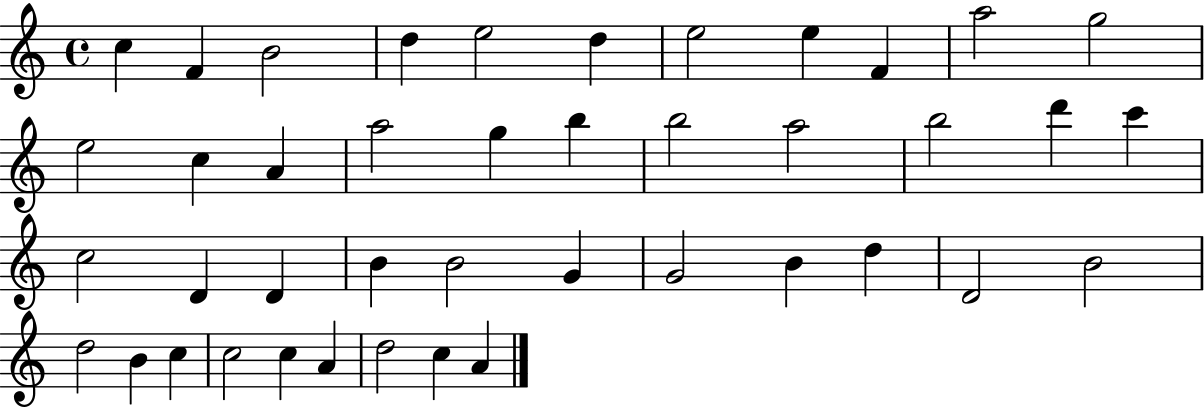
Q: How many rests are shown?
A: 0